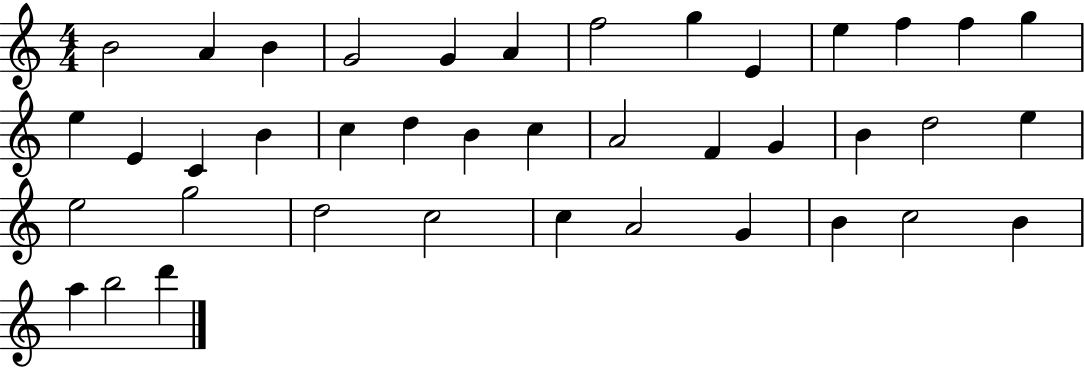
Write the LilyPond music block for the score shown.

{
  \clef treble
  \numericTimeSignature
  \time 4/4
  \key c \major
  b'2 a'4 b'4 | g'2 g'4 a'4 | f''2 g''4 e'4 | e''4 f''4 f''4 g''4 | \break e''4 e'4 c'4 b'4 | c''4 d''4 b'4 c''4 | a'2 f'4 g'4 | b'4 d''2 e''4 | \break e''2 g''2 | d''2 c''2 | c''4 a'2 g'4 | b'4 c''2 b'4 | \break a''4 b''2 d'''4 | \bar "|."
}